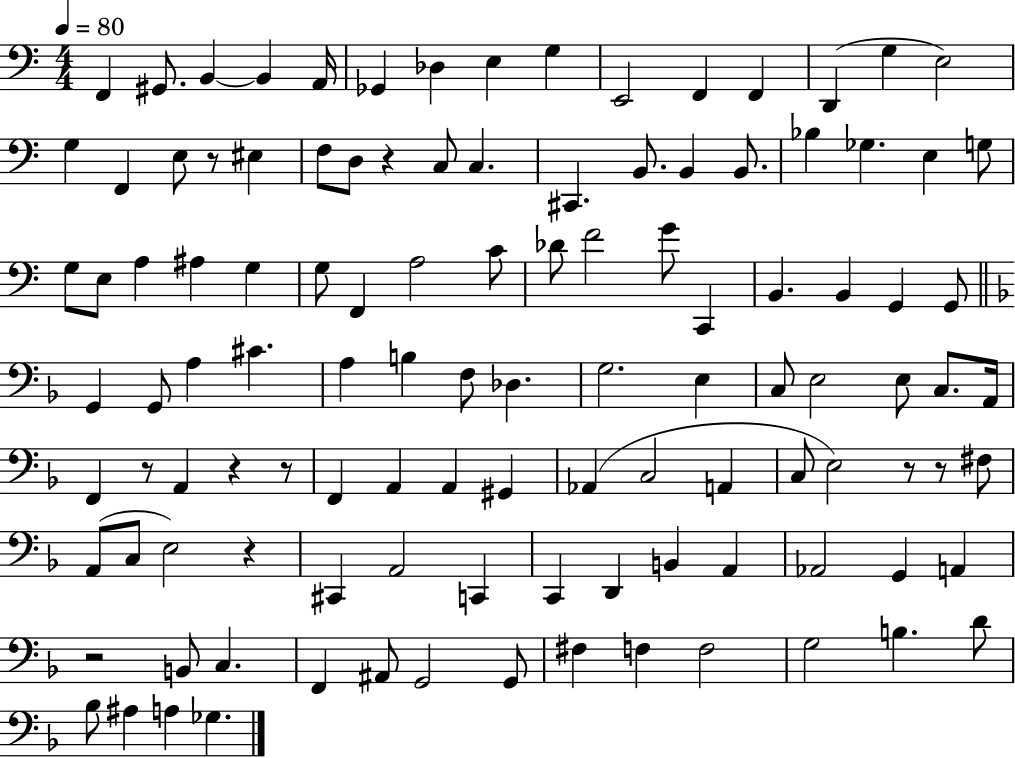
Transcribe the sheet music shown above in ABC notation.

X:1
T:
M:4/4
L:1/8
Q:1/4=80
K:C clef=bass
F,,2 ^G,,3/2 B,,2- B,,2 A,,/2 | _G,,2 _D,2 E,2 =G,2 | E,,4 F,,2 F,,2 | (D,,2 G,2 E,4) |
G,2 F,,2 E, z ^E,2 | F, D, z2 C, C,3 | ^C,,3 B,,3/2 B,,2 B,,3/2 | _B,2 _G,3 E,2 =G, |
G, E, A,2 ^A,2 G,2 | G, F,,2 A,4 C | _D F4 G C,,2 | B,,3 B,,2 G,,2 G,, ||
K:F clef=bass
G,,2 G,, A,2 ^C3 | A,2 =B,2 F, _D,3 | G,6 E,2 | C, E,4 E, C,3/2 A,,/2 |
F,,2 z A,,2 z2 z | F,,2 A,,2 A,,2 ^G,,2 | (_A,,2 C,4 =A,,2 | C, E,4) z z ^F, |
(A,, C, E,4) z2 | ^C,,2 A,,4 =C,,2 | C,,2 D,,2 =B,,2 A,,2 | _A,,4 G,,2 =A,,2 |
z4 =B,, C,3 | F,,2 ^A,, G,,4 G,, | ^F,2 =F,2 =F,4 | G,4 =B,3 D |
B, ^A,2 =A,2 _G,3 |]